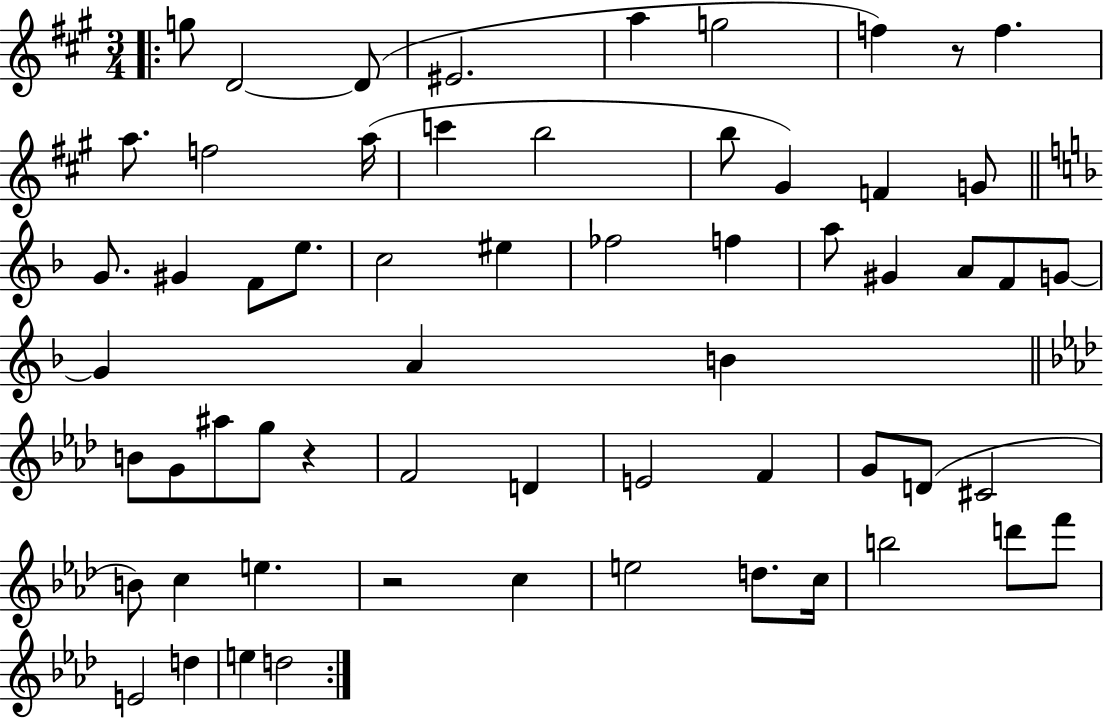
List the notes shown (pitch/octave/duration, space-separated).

G5/e D4/h D4/e E#4/h. A5/q G5/h F5/q R/e F5/q. A5/e. F5/h A5/s C6/q B5/h B5/e G#4/q F4/q G4/e G4/e. G#4/q F4/e E5/e. C5/h E#5/q Fb5/h F5/q A5/e G#4/q A4/e F4/e G4/e G4/q A4/q B4/q B4/e G4/e A#5/e G5/e R/q F4/h D4/q E4/h F4/q G4/e D4/e C#4/h B4/e C5/q E5/q. R/h C5/q E5/h D5/e. C5/s B5/h D6/e F6/e E4/h D5/q E5/q D5/h